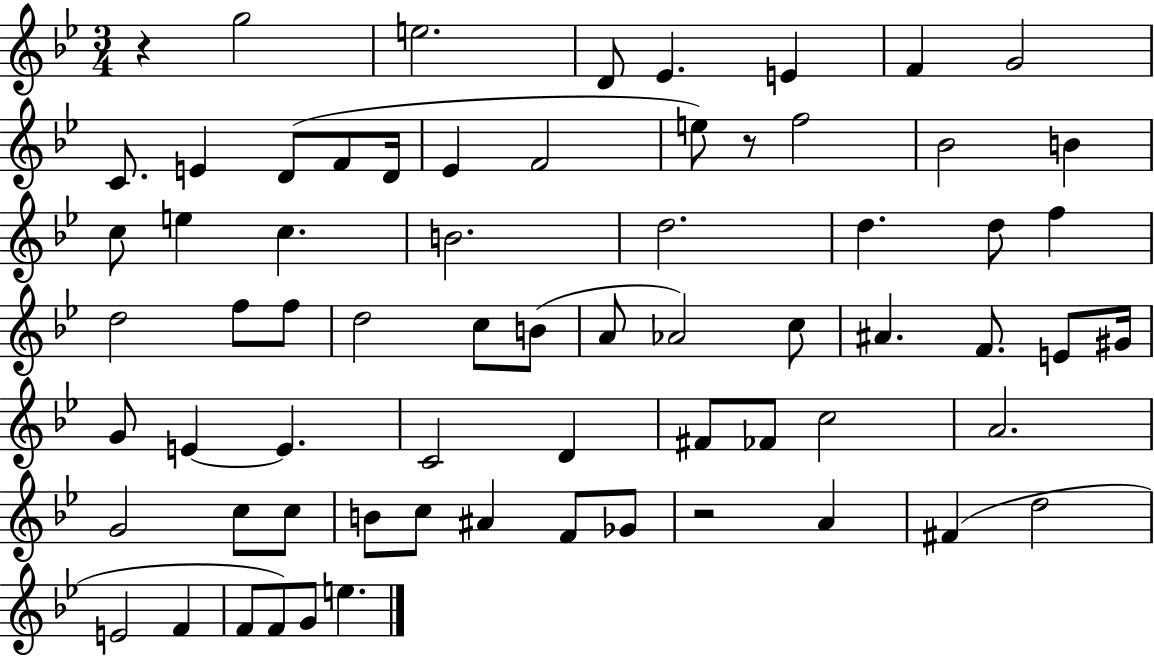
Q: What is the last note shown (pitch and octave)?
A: E5